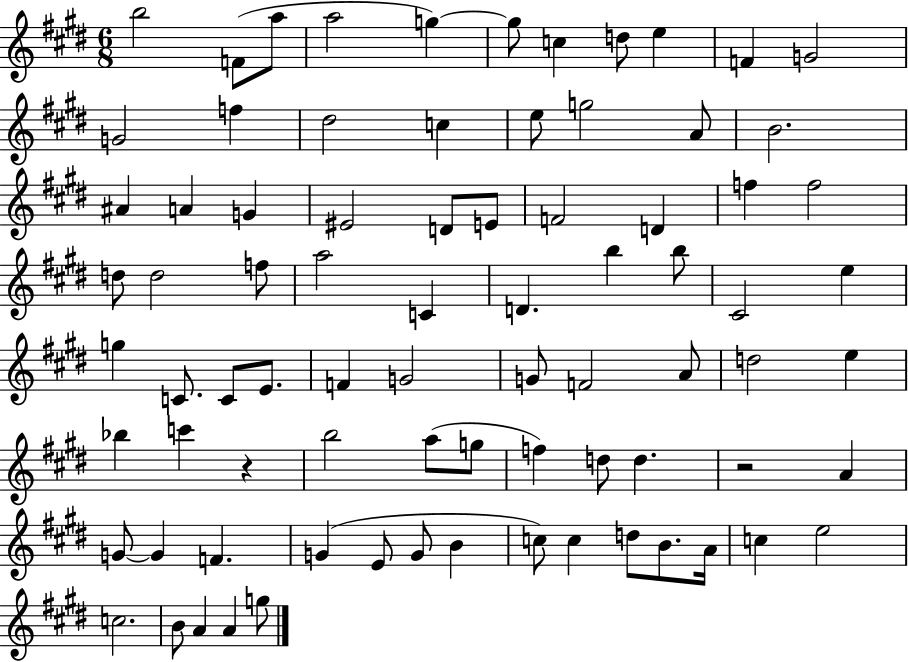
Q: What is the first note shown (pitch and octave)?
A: B5